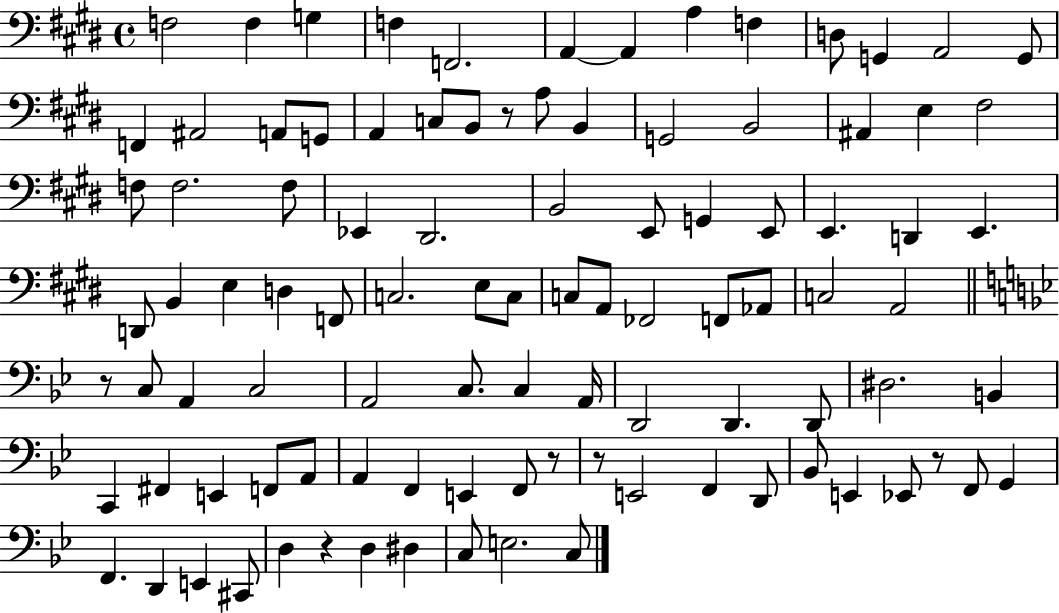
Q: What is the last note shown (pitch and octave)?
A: C3